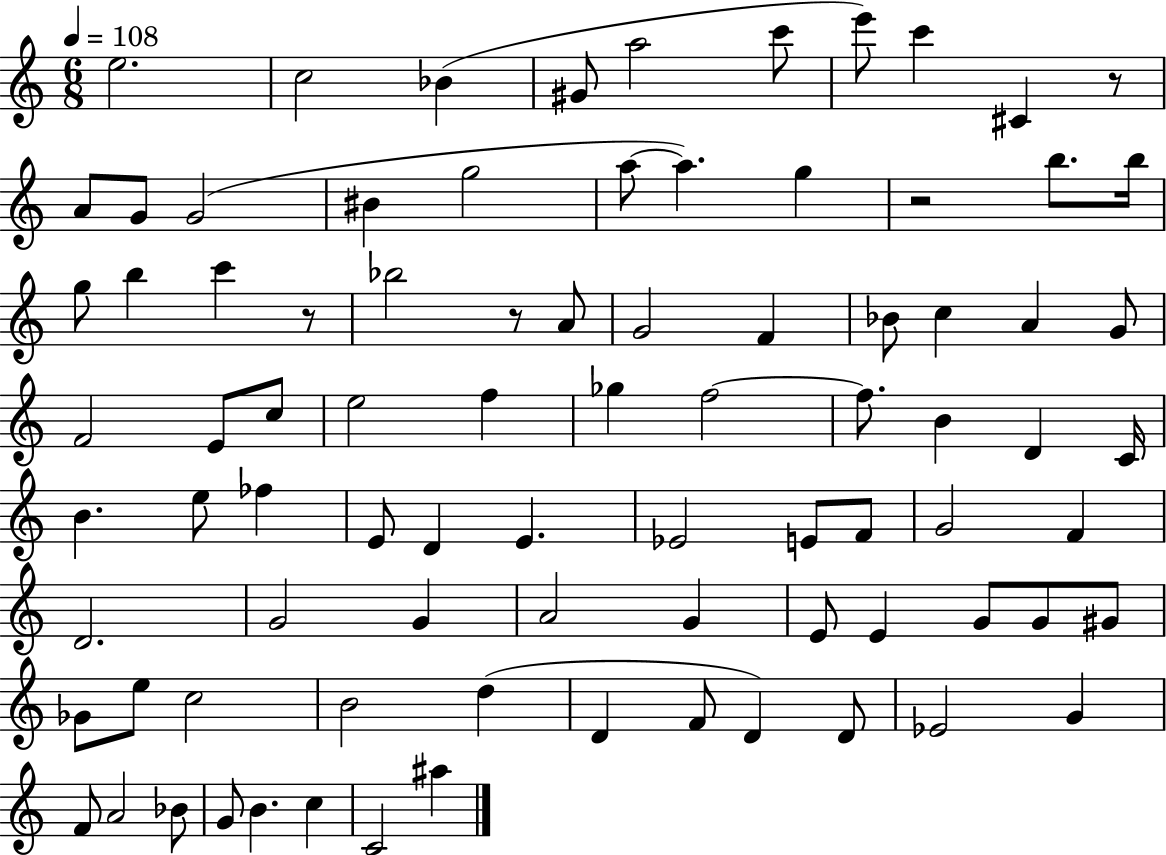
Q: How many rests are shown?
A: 4